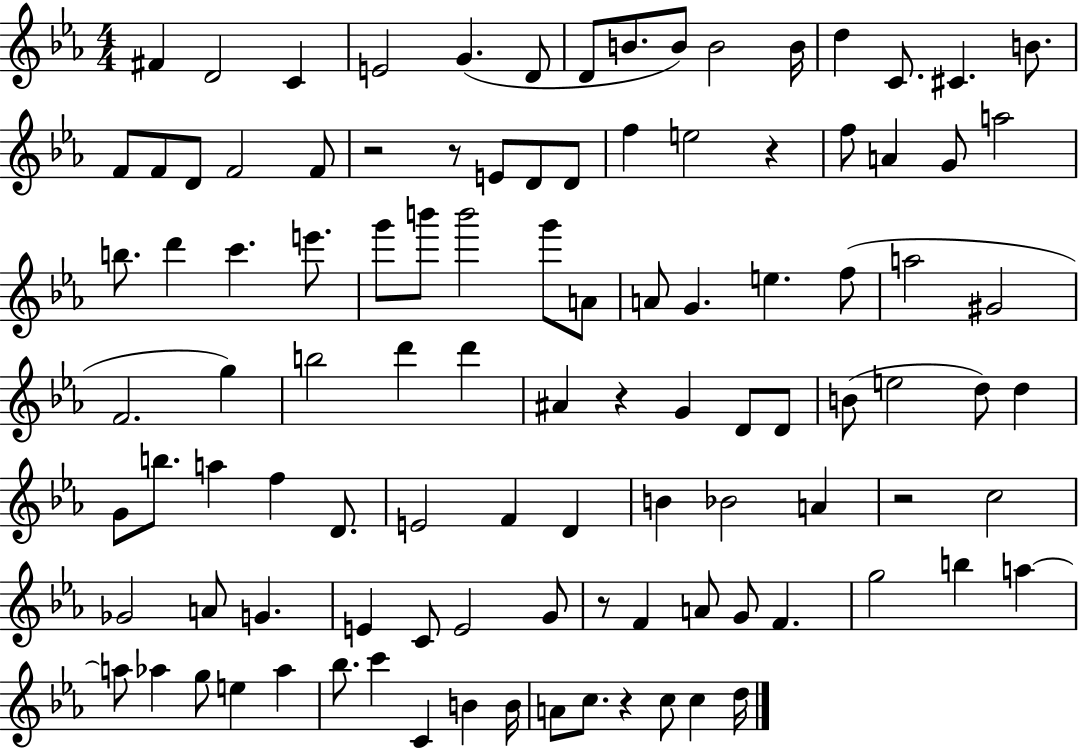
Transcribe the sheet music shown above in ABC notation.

X:1
T:
M:4/4
L:1/8
K:Eb
^F2 D4 C2 | =E4 (G3 D | D =B3/2 =B) =B4 =B/2 | d2 C3/2 ^C3 =B3/2 |
F F D F4 F | z4 z =E D D | f2 =e4 z2 | f =A2 G =a4 |
=b3/2 d'2 c'3 =e'3/2 | g' =b' =b'4 g' =A | =A G3 =e3 (f | =a4 ^G4 |
F6 g2) | =b4 d'2 d'2 | ^A2 z2 G2 D D | (=B =e4 d) d2 |
G =b3/2 =a2 f2 D3/2 | =E4 F2 D2 | =B2 _B4 =A2 | z4 c4 |
_G4 =A =G3 | =E2 C =E4 G | z F2 =A G F3 | g4 =b2 =a2- |
=a _a2 g =e2 _a2 | b3/2 c'2 C2 =B2 =B/2 | =A c3/2 z2 c c2 d/2 |]